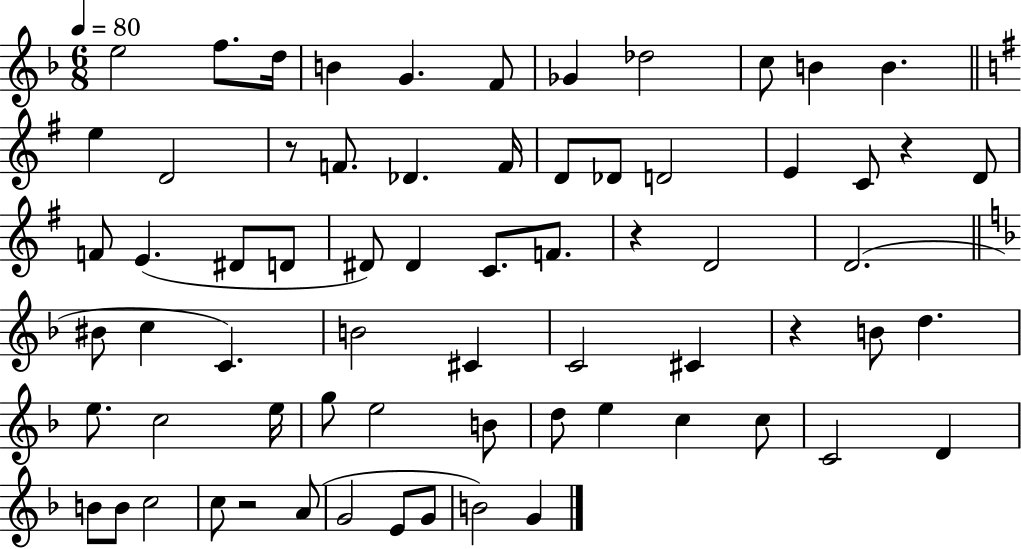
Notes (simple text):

E5/h F5/e. D5/s B4/q G4/q. F4/e Gb4/q Db5/h C5/e B4/q B4/q. E5/q D4/h R/e F4/e. Db4/q. F4/s D4/e Db4/e D4/h E4/q C4/e R/q D4/e F4/e E4/q. D#4/e D4/e D#4/e D#4/q C4/e. F4/e. R/q D4/h D4/h. B#4/e C5/q C4/q. B4/h C#4/q C4/h C#4/q R/q B4/e D5/q. E5/e. C5/h E5/s G5/e E5/h B4/e D5/e E5/q C5/q C5/e C4/h D4/q B4/e B4/e C5/h C5/e R/h A4/e G4/h E4/e G4/e B4/h G4/q